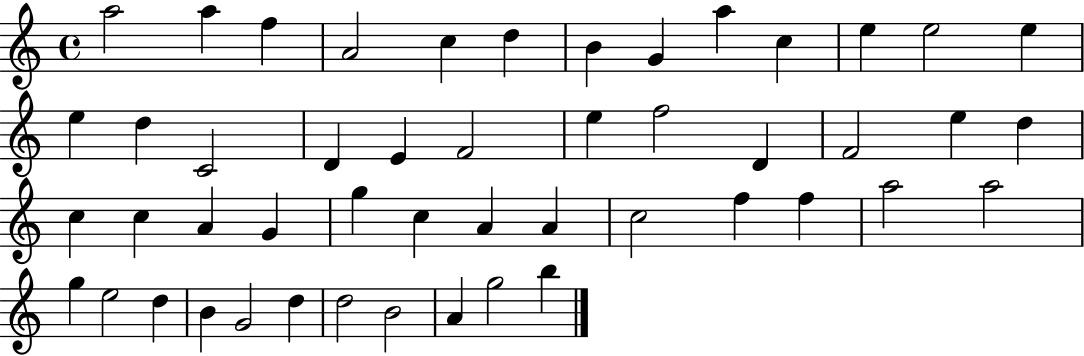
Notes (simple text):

A5/h A5/q F5/q A4/h C5/q D5/q B4/q G4/q A5/q C5/q E5/q E5/h E5/q E5/q D5/q C4/h D4/q E4/q F4/h E5/q F5/h D4/q F4/h E5/q D5/q C5/q C5/q A4/q G4/q G5/q C5/q A4/q A4/q C5/h F5/q F5/q A5/h A5/h G5/q E5/h D5/q B4/q G4/h D5/q D5/h B4/h A4/q G5/h B5/q